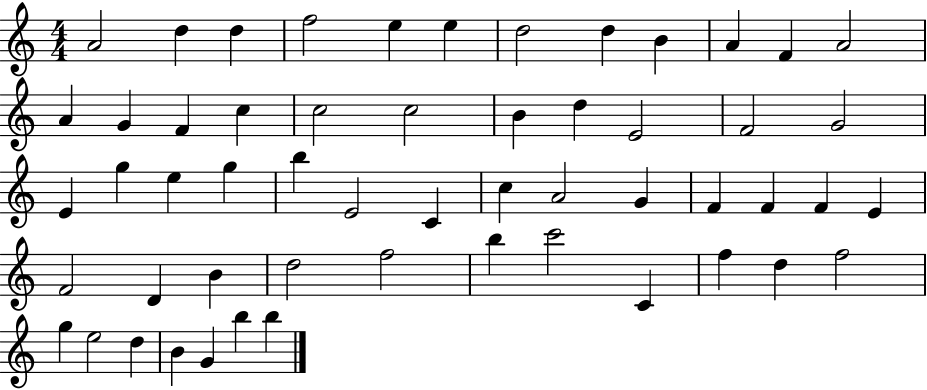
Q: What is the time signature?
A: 4/4